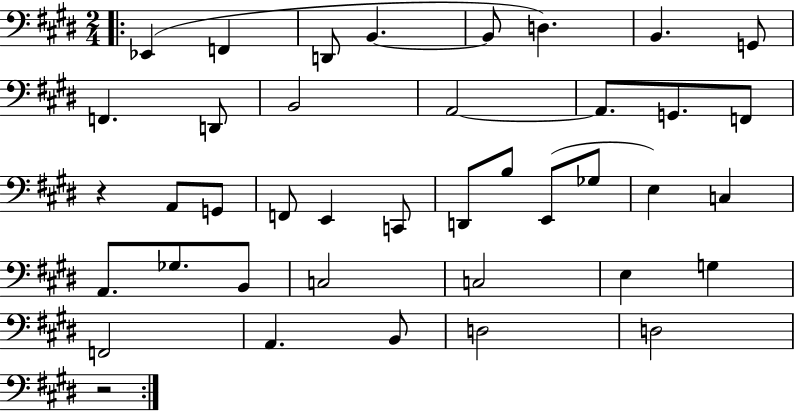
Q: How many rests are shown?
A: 2